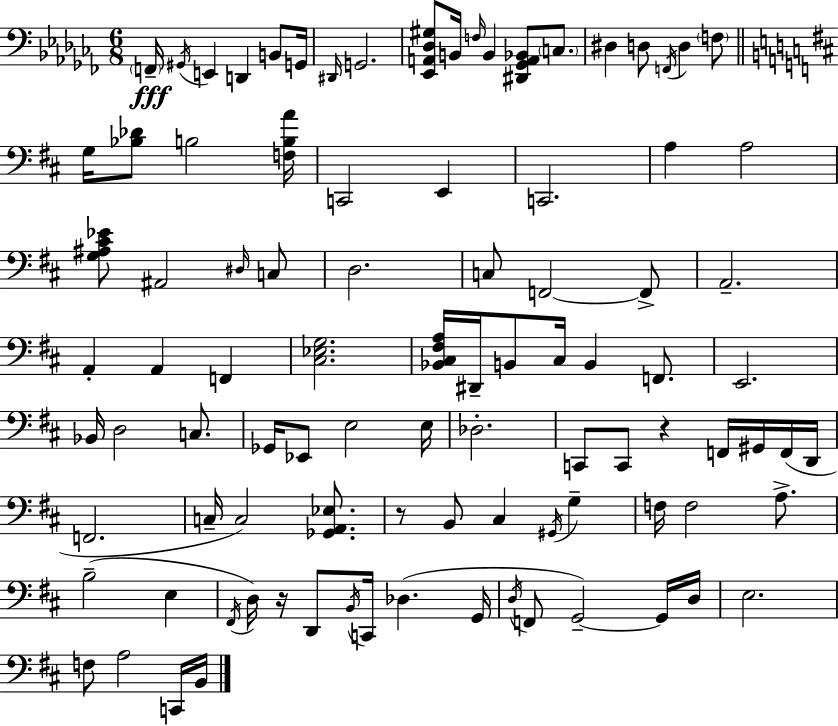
F2/s {G#2/s} E2/q D2/q B2/e G2/s {D#2/s} G2/h. [Eb2,A2,Db3,G#3]/e B2/s {F3/s} B2/q [D#2,Gb2,A2,Bb2]/e C3/e. D#3/q D3/e {F2/s} D3/q F3/e G3/s [Bb3,Db4]/e B3/h [F3,B3,A4]/s C2/h E2/q C2/h. A3/q A3/h [G3,A#3,C#4,Eb4]/e A#2/h {D#3/s} C3/e D3/h. C3/e F2/h F2/e A2/h. A2/q A2/q F2/q [C#3,Eb3,G3]/h. [Bb2,C#3,F#3,A3]/s D#2/s B2/e C#3/s B2/q F2/e. E2/h. Bb2/s D3/h C3/e. Gb2/s Eb2/e E3/h E3/s Db3/h. C2/e C2/e R/q F2/s G#2/s F2/s D2/s F2/h. C3/s C3/h [Gb2,A2,Eb3]/e. R/e B2/e C#3/q {G#2/s} G3/q F3/s F3/h A3/e. B3/h E3/q {F#2/s} D3/s R/s D2/e {B2/s} C2/s Db3/q. G2/s {D3/s} F2/e G2/h G2/s D3/s E3/h. F3/e A3/h C2/s B2/s